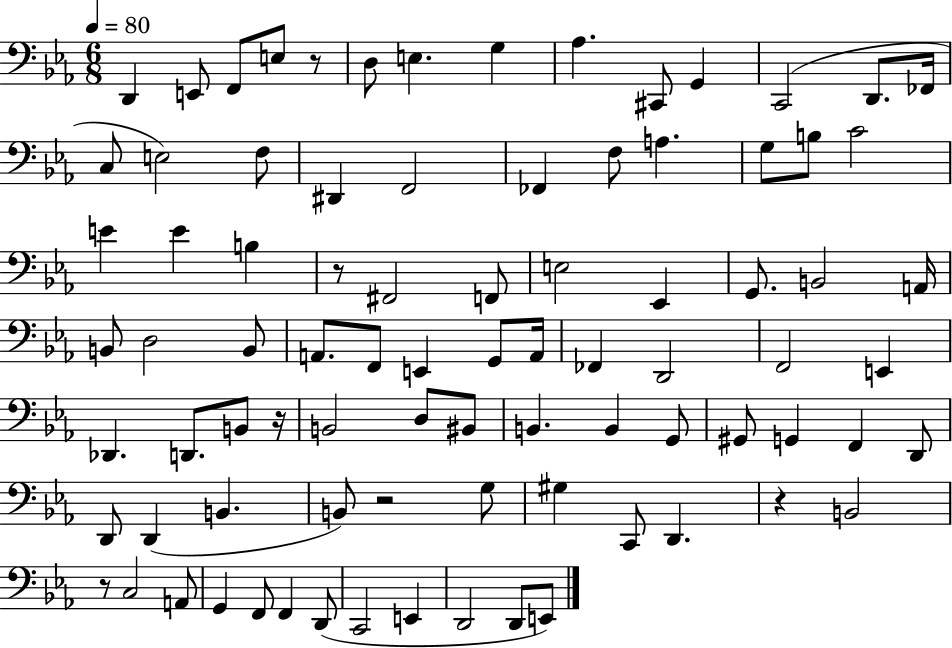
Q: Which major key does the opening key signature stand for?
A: Eb major